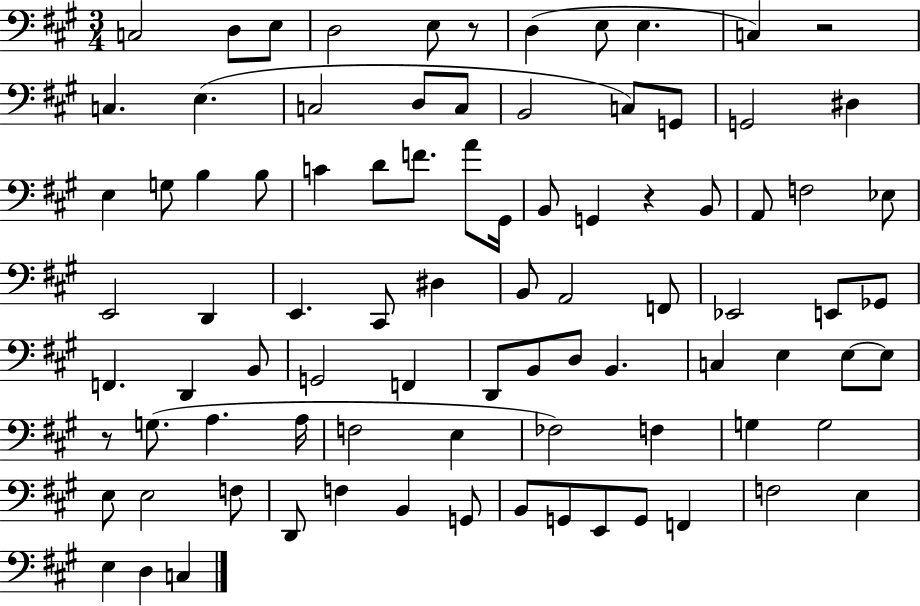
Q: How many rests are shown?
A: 4